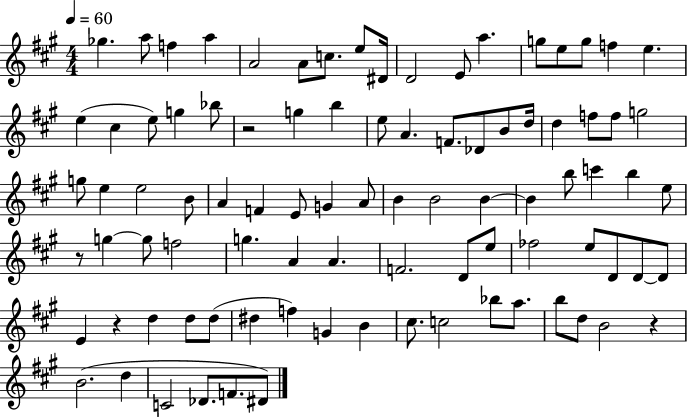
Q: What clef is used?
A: treble